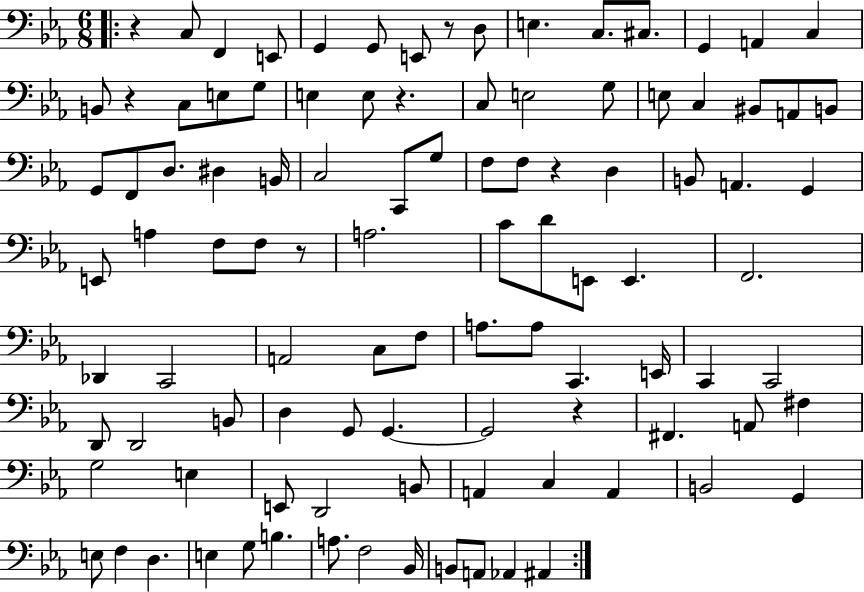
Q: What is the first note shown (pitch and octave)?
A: C3